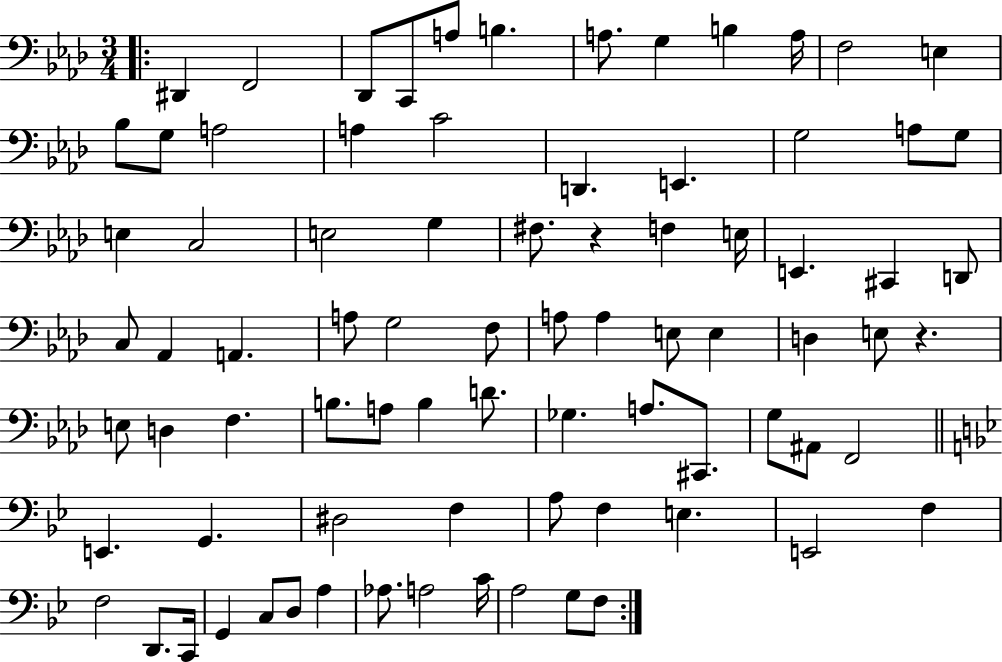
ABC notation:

X:1
T:
M:3/4
L:1/8
K:Ab clef=bass
|: ^D,,2 F,,4 | D,, C,, =A, =B,3 | =A,3/2 G,2 =B,2 =A,/2 | F,4 =E,2 |
B, G, =A,4 | =A,2 C4 | =D,,3 =E,,3 | G,4 =A, G, |
=E,2 C,4 | =E,4 G,2 | ^F,3/2 z2 =F,2 =E,/2 | =E,,3 ^C,,2 =D,, |
C, A,,2 =A,,3 | =A, G,4 F, | =A, =A,2 =E, =E,2 | =D,2 =E, z3 |
=E, =D,2 F,3 | =B,3/2 =A, =B,2 =D3/2 | _G,3 =A,3/2 ^C,,3/2 | G, ^A,, F,,4 ||
K:Bb clef=bass
=E,,3 G,,3 | ^D,4 F,2 | A, F,2 =E,3 | =E,,4 F,2 |
F,4 D,,3/2 C,,/2 | G,,2 C, D, A,2 | _A,3/2 =A,4 C/2 | A,4 G, F, :|